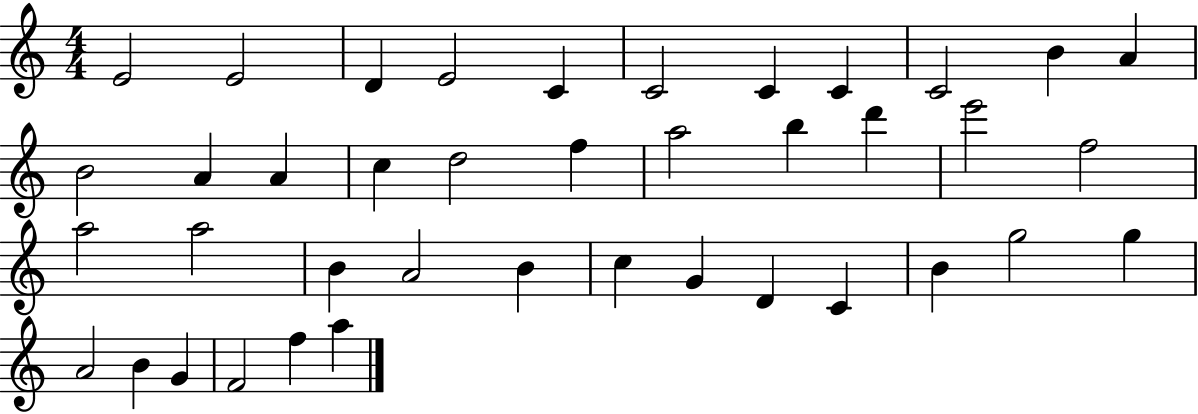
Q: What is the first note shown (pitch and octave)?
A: E4